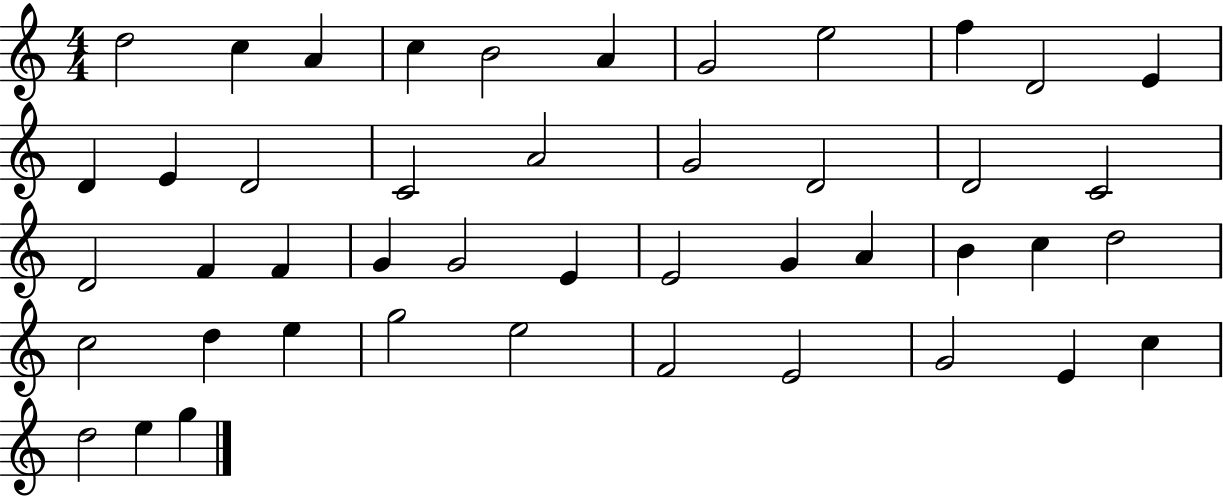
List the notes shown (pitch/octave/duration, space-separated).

D5/h C5/q A4/q C5/q B4/h A4/q G4/h E5/h F5/q D4/h E4/q D4/q E4/q D4/h C4/h A4/h G4/h D4/h D4/h C4/h D4/h F4/q F4/q G4/q G4/h E4/q E4/h G4/q A4/q B4/q C5/q D5/h C5/h D5/q E5/q G5/h E5/h F4/h E4/h G4/h E4/q C5/q D5/h E5/q G5/q